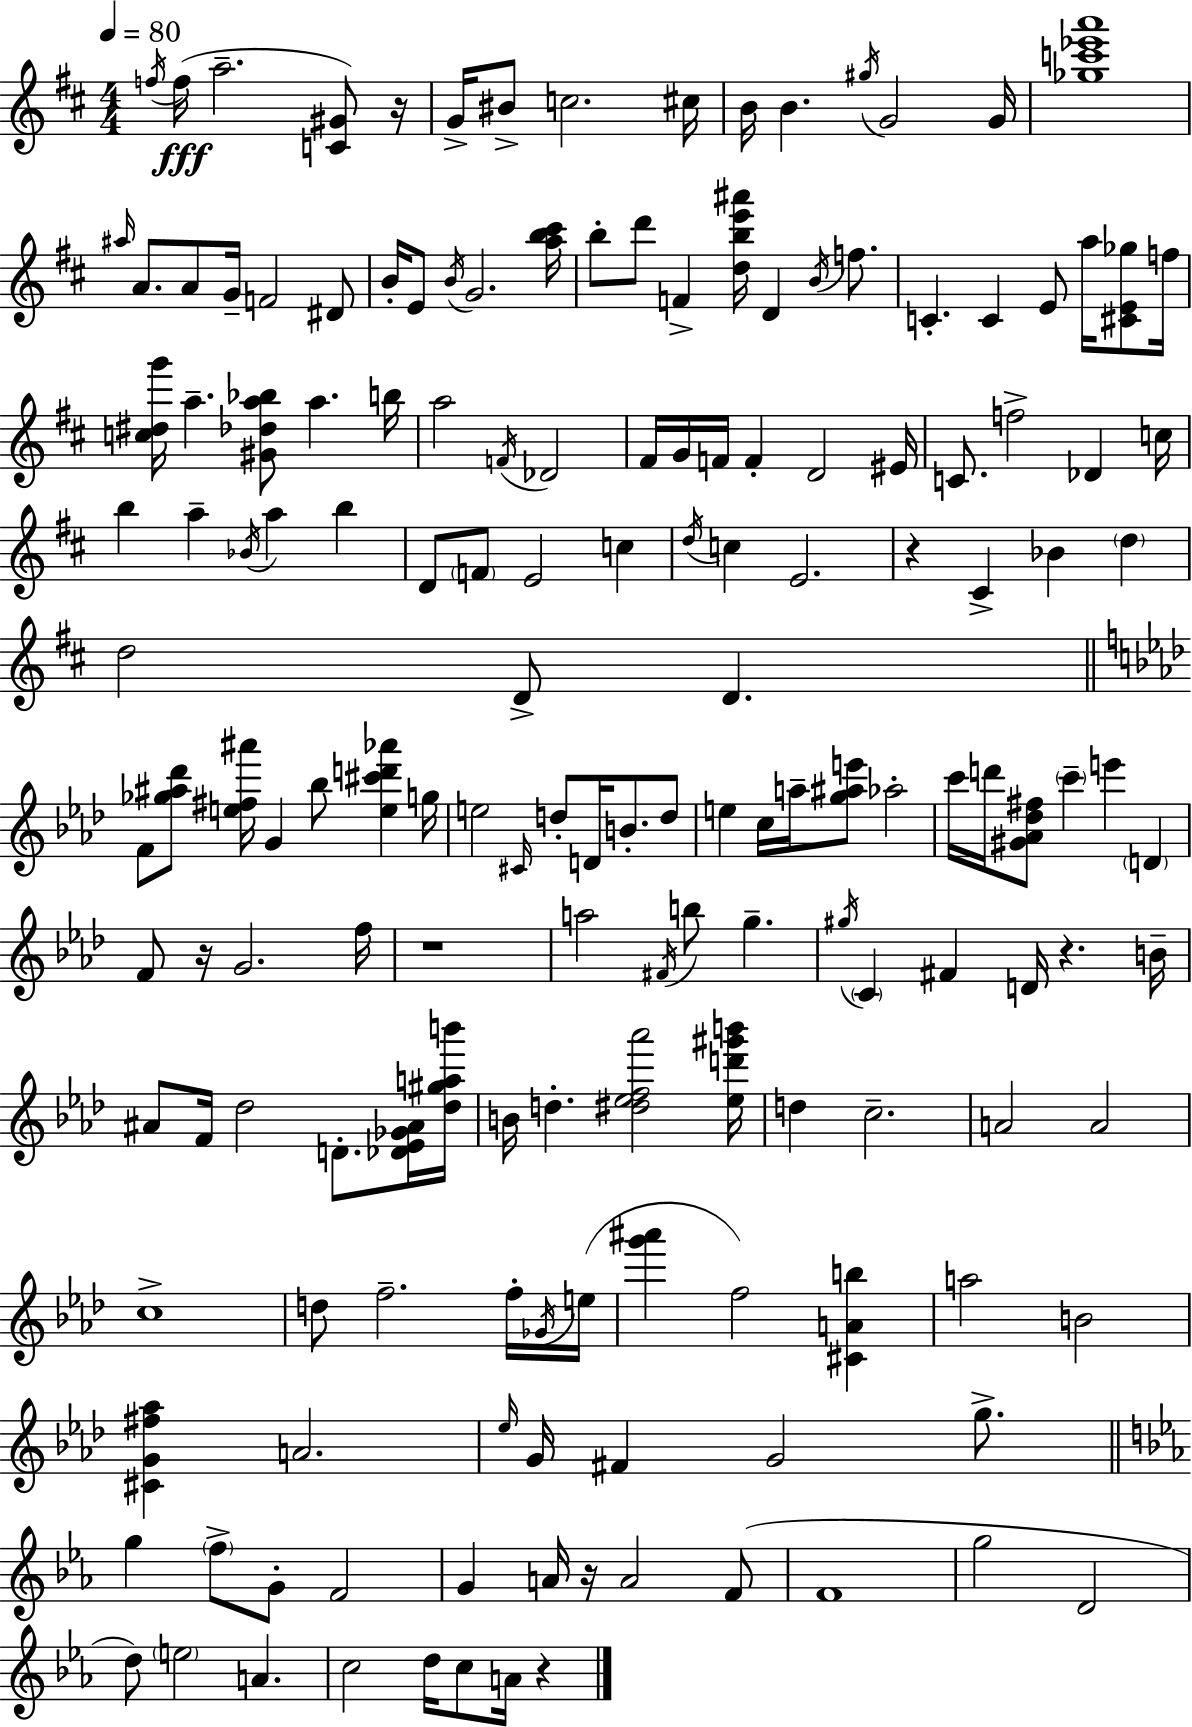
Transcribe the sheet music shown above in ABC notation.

X:1
T:
M:4/4
L:1/8
Q:1/4=80
K:D
{/=f/2} (!fff!=f/2 !tenuto!a6 [=C^G]) z/2 | !accent!G/2 !accent!^B =c6 ^c/2 | B/2 B3 {/^g/2} =G4 =G/2 | [_g=c'_e'a']8 |
{^a/2} =A3/2 =A !tenuto!G/2 =F4 ^D | .B/2 E {/B/2} G6 [abc']/2 | .b d' !accent!=F2 [dbe'^a']/2 D2 {/B/2} =f3/2 | .=C3 =C2 E a/2 [^CE_g] =f/2 |
[=c^dg']/2 !tenuto!a3 [^G_da_b] a3 =b/2 | a4 {/=F/2} _D4 | F/2 G/2 =F/2 .=F2 D4 ^E/2 | =C3/2 !accent!=f4 _D2 =c/2 |
b2 !tenuto!a2 {/_B/2} a2 =b2 | D =F E4 =c2 | {/d/2} =c2 E6 | z2 !accent!C2 _B2 d2 |
d4 !accent!D D3 ||
K:Ab
F [_g^ad'] [=e^f^a']/2 =G2 b [=e^c'=d'_a']2 =g/2 | =e4 {^C/2} .=d =D/2 .=B3/2 =d | =e2 c/2 !tenuto!=a/2 [g^a=e'] ._a4 | c'/2 =d'/2 [^GA_d^f] !tenuto!c'2 =e'2 =D2 |
F z/2 G6 f/2 | z8 | =a4 {/^F/2} =b !tenuto!g3 | {/^g/2} C2 ^F2 =D/2 z3 !tenuto!=B/2 |
^A F/2 d4 .=D3/2 [_DE_G^A]/2 [_d^g=a=b']/2 | =B/2 .=d3 [^defa']4 [e=d'^g'=b']/2 | =d2 !tenuto!c6 | =A4 =A4 |
!accent!c8 | =d !tenuto!f6 .f/2 {/_G/2} (=e/2 | [g'^a']2 f4) [^C=A=b]2 | =a4 =B4 |
[^CG^fa]2 =A6 | {e/2} G/2 ^F2 G4 !accent!g3/2 ||
K:Cm
g2 !accent!f .G F4 | G2 =A/2 z/2 =A4 (F | F8 | g4 D4 |
d) =e4 =A3 | c4 d/2 c =A/2 z2 |]